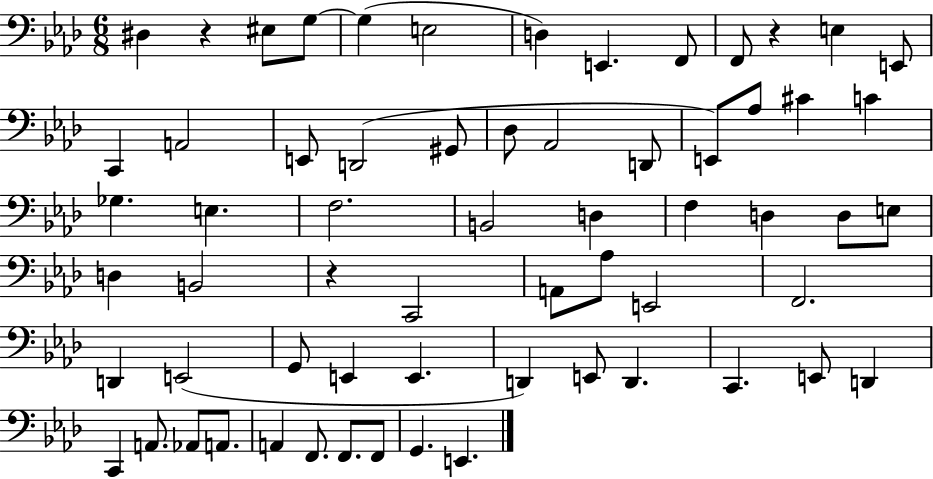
X:1
T:
M:6/8
L:1/8
K:Ab clef=bass
^D,2 z2 ^E, G,- | (G,2 =E,4 | =D,2) =E,,3 F,, | F,, z2 =E,2 =E,, |
C,,2 =A,,4 | =E,, (=D,,4 ^G,, | D, A,,4 =D,, | =E,,) A, ^C2 =C2 |
_G,3 =E,3 | F,6 | =B,,4 =D,2 | F,2 =D,2 =D, =E, |
=D,2 =B,,4 | z2 C,,4 | =A,, _A, =E,,4 | F,,6 |
=D,,2 (=E,,4 | G,, =E,,2 =E,,3 | =D,,2) =E,, =D,,3 | C,,3 =E,, =D,,2 |
C,,2 =A,,3/2 _A,, =A,,3/2 | =A,,2 F,,3/2 F,,3/2 F,, | G,,3 =E,,3 |]